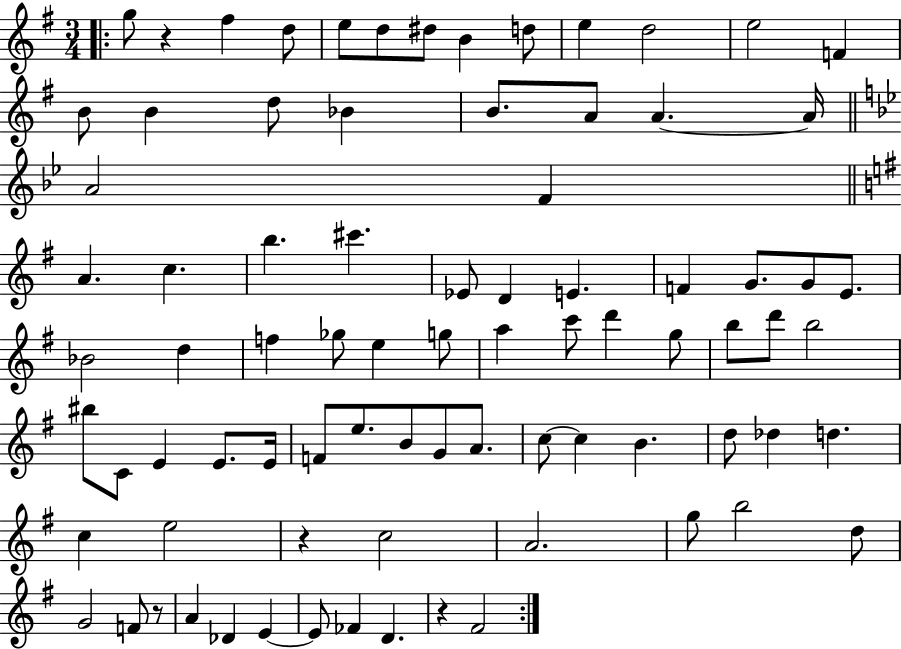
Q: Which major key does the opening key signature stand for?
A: G major